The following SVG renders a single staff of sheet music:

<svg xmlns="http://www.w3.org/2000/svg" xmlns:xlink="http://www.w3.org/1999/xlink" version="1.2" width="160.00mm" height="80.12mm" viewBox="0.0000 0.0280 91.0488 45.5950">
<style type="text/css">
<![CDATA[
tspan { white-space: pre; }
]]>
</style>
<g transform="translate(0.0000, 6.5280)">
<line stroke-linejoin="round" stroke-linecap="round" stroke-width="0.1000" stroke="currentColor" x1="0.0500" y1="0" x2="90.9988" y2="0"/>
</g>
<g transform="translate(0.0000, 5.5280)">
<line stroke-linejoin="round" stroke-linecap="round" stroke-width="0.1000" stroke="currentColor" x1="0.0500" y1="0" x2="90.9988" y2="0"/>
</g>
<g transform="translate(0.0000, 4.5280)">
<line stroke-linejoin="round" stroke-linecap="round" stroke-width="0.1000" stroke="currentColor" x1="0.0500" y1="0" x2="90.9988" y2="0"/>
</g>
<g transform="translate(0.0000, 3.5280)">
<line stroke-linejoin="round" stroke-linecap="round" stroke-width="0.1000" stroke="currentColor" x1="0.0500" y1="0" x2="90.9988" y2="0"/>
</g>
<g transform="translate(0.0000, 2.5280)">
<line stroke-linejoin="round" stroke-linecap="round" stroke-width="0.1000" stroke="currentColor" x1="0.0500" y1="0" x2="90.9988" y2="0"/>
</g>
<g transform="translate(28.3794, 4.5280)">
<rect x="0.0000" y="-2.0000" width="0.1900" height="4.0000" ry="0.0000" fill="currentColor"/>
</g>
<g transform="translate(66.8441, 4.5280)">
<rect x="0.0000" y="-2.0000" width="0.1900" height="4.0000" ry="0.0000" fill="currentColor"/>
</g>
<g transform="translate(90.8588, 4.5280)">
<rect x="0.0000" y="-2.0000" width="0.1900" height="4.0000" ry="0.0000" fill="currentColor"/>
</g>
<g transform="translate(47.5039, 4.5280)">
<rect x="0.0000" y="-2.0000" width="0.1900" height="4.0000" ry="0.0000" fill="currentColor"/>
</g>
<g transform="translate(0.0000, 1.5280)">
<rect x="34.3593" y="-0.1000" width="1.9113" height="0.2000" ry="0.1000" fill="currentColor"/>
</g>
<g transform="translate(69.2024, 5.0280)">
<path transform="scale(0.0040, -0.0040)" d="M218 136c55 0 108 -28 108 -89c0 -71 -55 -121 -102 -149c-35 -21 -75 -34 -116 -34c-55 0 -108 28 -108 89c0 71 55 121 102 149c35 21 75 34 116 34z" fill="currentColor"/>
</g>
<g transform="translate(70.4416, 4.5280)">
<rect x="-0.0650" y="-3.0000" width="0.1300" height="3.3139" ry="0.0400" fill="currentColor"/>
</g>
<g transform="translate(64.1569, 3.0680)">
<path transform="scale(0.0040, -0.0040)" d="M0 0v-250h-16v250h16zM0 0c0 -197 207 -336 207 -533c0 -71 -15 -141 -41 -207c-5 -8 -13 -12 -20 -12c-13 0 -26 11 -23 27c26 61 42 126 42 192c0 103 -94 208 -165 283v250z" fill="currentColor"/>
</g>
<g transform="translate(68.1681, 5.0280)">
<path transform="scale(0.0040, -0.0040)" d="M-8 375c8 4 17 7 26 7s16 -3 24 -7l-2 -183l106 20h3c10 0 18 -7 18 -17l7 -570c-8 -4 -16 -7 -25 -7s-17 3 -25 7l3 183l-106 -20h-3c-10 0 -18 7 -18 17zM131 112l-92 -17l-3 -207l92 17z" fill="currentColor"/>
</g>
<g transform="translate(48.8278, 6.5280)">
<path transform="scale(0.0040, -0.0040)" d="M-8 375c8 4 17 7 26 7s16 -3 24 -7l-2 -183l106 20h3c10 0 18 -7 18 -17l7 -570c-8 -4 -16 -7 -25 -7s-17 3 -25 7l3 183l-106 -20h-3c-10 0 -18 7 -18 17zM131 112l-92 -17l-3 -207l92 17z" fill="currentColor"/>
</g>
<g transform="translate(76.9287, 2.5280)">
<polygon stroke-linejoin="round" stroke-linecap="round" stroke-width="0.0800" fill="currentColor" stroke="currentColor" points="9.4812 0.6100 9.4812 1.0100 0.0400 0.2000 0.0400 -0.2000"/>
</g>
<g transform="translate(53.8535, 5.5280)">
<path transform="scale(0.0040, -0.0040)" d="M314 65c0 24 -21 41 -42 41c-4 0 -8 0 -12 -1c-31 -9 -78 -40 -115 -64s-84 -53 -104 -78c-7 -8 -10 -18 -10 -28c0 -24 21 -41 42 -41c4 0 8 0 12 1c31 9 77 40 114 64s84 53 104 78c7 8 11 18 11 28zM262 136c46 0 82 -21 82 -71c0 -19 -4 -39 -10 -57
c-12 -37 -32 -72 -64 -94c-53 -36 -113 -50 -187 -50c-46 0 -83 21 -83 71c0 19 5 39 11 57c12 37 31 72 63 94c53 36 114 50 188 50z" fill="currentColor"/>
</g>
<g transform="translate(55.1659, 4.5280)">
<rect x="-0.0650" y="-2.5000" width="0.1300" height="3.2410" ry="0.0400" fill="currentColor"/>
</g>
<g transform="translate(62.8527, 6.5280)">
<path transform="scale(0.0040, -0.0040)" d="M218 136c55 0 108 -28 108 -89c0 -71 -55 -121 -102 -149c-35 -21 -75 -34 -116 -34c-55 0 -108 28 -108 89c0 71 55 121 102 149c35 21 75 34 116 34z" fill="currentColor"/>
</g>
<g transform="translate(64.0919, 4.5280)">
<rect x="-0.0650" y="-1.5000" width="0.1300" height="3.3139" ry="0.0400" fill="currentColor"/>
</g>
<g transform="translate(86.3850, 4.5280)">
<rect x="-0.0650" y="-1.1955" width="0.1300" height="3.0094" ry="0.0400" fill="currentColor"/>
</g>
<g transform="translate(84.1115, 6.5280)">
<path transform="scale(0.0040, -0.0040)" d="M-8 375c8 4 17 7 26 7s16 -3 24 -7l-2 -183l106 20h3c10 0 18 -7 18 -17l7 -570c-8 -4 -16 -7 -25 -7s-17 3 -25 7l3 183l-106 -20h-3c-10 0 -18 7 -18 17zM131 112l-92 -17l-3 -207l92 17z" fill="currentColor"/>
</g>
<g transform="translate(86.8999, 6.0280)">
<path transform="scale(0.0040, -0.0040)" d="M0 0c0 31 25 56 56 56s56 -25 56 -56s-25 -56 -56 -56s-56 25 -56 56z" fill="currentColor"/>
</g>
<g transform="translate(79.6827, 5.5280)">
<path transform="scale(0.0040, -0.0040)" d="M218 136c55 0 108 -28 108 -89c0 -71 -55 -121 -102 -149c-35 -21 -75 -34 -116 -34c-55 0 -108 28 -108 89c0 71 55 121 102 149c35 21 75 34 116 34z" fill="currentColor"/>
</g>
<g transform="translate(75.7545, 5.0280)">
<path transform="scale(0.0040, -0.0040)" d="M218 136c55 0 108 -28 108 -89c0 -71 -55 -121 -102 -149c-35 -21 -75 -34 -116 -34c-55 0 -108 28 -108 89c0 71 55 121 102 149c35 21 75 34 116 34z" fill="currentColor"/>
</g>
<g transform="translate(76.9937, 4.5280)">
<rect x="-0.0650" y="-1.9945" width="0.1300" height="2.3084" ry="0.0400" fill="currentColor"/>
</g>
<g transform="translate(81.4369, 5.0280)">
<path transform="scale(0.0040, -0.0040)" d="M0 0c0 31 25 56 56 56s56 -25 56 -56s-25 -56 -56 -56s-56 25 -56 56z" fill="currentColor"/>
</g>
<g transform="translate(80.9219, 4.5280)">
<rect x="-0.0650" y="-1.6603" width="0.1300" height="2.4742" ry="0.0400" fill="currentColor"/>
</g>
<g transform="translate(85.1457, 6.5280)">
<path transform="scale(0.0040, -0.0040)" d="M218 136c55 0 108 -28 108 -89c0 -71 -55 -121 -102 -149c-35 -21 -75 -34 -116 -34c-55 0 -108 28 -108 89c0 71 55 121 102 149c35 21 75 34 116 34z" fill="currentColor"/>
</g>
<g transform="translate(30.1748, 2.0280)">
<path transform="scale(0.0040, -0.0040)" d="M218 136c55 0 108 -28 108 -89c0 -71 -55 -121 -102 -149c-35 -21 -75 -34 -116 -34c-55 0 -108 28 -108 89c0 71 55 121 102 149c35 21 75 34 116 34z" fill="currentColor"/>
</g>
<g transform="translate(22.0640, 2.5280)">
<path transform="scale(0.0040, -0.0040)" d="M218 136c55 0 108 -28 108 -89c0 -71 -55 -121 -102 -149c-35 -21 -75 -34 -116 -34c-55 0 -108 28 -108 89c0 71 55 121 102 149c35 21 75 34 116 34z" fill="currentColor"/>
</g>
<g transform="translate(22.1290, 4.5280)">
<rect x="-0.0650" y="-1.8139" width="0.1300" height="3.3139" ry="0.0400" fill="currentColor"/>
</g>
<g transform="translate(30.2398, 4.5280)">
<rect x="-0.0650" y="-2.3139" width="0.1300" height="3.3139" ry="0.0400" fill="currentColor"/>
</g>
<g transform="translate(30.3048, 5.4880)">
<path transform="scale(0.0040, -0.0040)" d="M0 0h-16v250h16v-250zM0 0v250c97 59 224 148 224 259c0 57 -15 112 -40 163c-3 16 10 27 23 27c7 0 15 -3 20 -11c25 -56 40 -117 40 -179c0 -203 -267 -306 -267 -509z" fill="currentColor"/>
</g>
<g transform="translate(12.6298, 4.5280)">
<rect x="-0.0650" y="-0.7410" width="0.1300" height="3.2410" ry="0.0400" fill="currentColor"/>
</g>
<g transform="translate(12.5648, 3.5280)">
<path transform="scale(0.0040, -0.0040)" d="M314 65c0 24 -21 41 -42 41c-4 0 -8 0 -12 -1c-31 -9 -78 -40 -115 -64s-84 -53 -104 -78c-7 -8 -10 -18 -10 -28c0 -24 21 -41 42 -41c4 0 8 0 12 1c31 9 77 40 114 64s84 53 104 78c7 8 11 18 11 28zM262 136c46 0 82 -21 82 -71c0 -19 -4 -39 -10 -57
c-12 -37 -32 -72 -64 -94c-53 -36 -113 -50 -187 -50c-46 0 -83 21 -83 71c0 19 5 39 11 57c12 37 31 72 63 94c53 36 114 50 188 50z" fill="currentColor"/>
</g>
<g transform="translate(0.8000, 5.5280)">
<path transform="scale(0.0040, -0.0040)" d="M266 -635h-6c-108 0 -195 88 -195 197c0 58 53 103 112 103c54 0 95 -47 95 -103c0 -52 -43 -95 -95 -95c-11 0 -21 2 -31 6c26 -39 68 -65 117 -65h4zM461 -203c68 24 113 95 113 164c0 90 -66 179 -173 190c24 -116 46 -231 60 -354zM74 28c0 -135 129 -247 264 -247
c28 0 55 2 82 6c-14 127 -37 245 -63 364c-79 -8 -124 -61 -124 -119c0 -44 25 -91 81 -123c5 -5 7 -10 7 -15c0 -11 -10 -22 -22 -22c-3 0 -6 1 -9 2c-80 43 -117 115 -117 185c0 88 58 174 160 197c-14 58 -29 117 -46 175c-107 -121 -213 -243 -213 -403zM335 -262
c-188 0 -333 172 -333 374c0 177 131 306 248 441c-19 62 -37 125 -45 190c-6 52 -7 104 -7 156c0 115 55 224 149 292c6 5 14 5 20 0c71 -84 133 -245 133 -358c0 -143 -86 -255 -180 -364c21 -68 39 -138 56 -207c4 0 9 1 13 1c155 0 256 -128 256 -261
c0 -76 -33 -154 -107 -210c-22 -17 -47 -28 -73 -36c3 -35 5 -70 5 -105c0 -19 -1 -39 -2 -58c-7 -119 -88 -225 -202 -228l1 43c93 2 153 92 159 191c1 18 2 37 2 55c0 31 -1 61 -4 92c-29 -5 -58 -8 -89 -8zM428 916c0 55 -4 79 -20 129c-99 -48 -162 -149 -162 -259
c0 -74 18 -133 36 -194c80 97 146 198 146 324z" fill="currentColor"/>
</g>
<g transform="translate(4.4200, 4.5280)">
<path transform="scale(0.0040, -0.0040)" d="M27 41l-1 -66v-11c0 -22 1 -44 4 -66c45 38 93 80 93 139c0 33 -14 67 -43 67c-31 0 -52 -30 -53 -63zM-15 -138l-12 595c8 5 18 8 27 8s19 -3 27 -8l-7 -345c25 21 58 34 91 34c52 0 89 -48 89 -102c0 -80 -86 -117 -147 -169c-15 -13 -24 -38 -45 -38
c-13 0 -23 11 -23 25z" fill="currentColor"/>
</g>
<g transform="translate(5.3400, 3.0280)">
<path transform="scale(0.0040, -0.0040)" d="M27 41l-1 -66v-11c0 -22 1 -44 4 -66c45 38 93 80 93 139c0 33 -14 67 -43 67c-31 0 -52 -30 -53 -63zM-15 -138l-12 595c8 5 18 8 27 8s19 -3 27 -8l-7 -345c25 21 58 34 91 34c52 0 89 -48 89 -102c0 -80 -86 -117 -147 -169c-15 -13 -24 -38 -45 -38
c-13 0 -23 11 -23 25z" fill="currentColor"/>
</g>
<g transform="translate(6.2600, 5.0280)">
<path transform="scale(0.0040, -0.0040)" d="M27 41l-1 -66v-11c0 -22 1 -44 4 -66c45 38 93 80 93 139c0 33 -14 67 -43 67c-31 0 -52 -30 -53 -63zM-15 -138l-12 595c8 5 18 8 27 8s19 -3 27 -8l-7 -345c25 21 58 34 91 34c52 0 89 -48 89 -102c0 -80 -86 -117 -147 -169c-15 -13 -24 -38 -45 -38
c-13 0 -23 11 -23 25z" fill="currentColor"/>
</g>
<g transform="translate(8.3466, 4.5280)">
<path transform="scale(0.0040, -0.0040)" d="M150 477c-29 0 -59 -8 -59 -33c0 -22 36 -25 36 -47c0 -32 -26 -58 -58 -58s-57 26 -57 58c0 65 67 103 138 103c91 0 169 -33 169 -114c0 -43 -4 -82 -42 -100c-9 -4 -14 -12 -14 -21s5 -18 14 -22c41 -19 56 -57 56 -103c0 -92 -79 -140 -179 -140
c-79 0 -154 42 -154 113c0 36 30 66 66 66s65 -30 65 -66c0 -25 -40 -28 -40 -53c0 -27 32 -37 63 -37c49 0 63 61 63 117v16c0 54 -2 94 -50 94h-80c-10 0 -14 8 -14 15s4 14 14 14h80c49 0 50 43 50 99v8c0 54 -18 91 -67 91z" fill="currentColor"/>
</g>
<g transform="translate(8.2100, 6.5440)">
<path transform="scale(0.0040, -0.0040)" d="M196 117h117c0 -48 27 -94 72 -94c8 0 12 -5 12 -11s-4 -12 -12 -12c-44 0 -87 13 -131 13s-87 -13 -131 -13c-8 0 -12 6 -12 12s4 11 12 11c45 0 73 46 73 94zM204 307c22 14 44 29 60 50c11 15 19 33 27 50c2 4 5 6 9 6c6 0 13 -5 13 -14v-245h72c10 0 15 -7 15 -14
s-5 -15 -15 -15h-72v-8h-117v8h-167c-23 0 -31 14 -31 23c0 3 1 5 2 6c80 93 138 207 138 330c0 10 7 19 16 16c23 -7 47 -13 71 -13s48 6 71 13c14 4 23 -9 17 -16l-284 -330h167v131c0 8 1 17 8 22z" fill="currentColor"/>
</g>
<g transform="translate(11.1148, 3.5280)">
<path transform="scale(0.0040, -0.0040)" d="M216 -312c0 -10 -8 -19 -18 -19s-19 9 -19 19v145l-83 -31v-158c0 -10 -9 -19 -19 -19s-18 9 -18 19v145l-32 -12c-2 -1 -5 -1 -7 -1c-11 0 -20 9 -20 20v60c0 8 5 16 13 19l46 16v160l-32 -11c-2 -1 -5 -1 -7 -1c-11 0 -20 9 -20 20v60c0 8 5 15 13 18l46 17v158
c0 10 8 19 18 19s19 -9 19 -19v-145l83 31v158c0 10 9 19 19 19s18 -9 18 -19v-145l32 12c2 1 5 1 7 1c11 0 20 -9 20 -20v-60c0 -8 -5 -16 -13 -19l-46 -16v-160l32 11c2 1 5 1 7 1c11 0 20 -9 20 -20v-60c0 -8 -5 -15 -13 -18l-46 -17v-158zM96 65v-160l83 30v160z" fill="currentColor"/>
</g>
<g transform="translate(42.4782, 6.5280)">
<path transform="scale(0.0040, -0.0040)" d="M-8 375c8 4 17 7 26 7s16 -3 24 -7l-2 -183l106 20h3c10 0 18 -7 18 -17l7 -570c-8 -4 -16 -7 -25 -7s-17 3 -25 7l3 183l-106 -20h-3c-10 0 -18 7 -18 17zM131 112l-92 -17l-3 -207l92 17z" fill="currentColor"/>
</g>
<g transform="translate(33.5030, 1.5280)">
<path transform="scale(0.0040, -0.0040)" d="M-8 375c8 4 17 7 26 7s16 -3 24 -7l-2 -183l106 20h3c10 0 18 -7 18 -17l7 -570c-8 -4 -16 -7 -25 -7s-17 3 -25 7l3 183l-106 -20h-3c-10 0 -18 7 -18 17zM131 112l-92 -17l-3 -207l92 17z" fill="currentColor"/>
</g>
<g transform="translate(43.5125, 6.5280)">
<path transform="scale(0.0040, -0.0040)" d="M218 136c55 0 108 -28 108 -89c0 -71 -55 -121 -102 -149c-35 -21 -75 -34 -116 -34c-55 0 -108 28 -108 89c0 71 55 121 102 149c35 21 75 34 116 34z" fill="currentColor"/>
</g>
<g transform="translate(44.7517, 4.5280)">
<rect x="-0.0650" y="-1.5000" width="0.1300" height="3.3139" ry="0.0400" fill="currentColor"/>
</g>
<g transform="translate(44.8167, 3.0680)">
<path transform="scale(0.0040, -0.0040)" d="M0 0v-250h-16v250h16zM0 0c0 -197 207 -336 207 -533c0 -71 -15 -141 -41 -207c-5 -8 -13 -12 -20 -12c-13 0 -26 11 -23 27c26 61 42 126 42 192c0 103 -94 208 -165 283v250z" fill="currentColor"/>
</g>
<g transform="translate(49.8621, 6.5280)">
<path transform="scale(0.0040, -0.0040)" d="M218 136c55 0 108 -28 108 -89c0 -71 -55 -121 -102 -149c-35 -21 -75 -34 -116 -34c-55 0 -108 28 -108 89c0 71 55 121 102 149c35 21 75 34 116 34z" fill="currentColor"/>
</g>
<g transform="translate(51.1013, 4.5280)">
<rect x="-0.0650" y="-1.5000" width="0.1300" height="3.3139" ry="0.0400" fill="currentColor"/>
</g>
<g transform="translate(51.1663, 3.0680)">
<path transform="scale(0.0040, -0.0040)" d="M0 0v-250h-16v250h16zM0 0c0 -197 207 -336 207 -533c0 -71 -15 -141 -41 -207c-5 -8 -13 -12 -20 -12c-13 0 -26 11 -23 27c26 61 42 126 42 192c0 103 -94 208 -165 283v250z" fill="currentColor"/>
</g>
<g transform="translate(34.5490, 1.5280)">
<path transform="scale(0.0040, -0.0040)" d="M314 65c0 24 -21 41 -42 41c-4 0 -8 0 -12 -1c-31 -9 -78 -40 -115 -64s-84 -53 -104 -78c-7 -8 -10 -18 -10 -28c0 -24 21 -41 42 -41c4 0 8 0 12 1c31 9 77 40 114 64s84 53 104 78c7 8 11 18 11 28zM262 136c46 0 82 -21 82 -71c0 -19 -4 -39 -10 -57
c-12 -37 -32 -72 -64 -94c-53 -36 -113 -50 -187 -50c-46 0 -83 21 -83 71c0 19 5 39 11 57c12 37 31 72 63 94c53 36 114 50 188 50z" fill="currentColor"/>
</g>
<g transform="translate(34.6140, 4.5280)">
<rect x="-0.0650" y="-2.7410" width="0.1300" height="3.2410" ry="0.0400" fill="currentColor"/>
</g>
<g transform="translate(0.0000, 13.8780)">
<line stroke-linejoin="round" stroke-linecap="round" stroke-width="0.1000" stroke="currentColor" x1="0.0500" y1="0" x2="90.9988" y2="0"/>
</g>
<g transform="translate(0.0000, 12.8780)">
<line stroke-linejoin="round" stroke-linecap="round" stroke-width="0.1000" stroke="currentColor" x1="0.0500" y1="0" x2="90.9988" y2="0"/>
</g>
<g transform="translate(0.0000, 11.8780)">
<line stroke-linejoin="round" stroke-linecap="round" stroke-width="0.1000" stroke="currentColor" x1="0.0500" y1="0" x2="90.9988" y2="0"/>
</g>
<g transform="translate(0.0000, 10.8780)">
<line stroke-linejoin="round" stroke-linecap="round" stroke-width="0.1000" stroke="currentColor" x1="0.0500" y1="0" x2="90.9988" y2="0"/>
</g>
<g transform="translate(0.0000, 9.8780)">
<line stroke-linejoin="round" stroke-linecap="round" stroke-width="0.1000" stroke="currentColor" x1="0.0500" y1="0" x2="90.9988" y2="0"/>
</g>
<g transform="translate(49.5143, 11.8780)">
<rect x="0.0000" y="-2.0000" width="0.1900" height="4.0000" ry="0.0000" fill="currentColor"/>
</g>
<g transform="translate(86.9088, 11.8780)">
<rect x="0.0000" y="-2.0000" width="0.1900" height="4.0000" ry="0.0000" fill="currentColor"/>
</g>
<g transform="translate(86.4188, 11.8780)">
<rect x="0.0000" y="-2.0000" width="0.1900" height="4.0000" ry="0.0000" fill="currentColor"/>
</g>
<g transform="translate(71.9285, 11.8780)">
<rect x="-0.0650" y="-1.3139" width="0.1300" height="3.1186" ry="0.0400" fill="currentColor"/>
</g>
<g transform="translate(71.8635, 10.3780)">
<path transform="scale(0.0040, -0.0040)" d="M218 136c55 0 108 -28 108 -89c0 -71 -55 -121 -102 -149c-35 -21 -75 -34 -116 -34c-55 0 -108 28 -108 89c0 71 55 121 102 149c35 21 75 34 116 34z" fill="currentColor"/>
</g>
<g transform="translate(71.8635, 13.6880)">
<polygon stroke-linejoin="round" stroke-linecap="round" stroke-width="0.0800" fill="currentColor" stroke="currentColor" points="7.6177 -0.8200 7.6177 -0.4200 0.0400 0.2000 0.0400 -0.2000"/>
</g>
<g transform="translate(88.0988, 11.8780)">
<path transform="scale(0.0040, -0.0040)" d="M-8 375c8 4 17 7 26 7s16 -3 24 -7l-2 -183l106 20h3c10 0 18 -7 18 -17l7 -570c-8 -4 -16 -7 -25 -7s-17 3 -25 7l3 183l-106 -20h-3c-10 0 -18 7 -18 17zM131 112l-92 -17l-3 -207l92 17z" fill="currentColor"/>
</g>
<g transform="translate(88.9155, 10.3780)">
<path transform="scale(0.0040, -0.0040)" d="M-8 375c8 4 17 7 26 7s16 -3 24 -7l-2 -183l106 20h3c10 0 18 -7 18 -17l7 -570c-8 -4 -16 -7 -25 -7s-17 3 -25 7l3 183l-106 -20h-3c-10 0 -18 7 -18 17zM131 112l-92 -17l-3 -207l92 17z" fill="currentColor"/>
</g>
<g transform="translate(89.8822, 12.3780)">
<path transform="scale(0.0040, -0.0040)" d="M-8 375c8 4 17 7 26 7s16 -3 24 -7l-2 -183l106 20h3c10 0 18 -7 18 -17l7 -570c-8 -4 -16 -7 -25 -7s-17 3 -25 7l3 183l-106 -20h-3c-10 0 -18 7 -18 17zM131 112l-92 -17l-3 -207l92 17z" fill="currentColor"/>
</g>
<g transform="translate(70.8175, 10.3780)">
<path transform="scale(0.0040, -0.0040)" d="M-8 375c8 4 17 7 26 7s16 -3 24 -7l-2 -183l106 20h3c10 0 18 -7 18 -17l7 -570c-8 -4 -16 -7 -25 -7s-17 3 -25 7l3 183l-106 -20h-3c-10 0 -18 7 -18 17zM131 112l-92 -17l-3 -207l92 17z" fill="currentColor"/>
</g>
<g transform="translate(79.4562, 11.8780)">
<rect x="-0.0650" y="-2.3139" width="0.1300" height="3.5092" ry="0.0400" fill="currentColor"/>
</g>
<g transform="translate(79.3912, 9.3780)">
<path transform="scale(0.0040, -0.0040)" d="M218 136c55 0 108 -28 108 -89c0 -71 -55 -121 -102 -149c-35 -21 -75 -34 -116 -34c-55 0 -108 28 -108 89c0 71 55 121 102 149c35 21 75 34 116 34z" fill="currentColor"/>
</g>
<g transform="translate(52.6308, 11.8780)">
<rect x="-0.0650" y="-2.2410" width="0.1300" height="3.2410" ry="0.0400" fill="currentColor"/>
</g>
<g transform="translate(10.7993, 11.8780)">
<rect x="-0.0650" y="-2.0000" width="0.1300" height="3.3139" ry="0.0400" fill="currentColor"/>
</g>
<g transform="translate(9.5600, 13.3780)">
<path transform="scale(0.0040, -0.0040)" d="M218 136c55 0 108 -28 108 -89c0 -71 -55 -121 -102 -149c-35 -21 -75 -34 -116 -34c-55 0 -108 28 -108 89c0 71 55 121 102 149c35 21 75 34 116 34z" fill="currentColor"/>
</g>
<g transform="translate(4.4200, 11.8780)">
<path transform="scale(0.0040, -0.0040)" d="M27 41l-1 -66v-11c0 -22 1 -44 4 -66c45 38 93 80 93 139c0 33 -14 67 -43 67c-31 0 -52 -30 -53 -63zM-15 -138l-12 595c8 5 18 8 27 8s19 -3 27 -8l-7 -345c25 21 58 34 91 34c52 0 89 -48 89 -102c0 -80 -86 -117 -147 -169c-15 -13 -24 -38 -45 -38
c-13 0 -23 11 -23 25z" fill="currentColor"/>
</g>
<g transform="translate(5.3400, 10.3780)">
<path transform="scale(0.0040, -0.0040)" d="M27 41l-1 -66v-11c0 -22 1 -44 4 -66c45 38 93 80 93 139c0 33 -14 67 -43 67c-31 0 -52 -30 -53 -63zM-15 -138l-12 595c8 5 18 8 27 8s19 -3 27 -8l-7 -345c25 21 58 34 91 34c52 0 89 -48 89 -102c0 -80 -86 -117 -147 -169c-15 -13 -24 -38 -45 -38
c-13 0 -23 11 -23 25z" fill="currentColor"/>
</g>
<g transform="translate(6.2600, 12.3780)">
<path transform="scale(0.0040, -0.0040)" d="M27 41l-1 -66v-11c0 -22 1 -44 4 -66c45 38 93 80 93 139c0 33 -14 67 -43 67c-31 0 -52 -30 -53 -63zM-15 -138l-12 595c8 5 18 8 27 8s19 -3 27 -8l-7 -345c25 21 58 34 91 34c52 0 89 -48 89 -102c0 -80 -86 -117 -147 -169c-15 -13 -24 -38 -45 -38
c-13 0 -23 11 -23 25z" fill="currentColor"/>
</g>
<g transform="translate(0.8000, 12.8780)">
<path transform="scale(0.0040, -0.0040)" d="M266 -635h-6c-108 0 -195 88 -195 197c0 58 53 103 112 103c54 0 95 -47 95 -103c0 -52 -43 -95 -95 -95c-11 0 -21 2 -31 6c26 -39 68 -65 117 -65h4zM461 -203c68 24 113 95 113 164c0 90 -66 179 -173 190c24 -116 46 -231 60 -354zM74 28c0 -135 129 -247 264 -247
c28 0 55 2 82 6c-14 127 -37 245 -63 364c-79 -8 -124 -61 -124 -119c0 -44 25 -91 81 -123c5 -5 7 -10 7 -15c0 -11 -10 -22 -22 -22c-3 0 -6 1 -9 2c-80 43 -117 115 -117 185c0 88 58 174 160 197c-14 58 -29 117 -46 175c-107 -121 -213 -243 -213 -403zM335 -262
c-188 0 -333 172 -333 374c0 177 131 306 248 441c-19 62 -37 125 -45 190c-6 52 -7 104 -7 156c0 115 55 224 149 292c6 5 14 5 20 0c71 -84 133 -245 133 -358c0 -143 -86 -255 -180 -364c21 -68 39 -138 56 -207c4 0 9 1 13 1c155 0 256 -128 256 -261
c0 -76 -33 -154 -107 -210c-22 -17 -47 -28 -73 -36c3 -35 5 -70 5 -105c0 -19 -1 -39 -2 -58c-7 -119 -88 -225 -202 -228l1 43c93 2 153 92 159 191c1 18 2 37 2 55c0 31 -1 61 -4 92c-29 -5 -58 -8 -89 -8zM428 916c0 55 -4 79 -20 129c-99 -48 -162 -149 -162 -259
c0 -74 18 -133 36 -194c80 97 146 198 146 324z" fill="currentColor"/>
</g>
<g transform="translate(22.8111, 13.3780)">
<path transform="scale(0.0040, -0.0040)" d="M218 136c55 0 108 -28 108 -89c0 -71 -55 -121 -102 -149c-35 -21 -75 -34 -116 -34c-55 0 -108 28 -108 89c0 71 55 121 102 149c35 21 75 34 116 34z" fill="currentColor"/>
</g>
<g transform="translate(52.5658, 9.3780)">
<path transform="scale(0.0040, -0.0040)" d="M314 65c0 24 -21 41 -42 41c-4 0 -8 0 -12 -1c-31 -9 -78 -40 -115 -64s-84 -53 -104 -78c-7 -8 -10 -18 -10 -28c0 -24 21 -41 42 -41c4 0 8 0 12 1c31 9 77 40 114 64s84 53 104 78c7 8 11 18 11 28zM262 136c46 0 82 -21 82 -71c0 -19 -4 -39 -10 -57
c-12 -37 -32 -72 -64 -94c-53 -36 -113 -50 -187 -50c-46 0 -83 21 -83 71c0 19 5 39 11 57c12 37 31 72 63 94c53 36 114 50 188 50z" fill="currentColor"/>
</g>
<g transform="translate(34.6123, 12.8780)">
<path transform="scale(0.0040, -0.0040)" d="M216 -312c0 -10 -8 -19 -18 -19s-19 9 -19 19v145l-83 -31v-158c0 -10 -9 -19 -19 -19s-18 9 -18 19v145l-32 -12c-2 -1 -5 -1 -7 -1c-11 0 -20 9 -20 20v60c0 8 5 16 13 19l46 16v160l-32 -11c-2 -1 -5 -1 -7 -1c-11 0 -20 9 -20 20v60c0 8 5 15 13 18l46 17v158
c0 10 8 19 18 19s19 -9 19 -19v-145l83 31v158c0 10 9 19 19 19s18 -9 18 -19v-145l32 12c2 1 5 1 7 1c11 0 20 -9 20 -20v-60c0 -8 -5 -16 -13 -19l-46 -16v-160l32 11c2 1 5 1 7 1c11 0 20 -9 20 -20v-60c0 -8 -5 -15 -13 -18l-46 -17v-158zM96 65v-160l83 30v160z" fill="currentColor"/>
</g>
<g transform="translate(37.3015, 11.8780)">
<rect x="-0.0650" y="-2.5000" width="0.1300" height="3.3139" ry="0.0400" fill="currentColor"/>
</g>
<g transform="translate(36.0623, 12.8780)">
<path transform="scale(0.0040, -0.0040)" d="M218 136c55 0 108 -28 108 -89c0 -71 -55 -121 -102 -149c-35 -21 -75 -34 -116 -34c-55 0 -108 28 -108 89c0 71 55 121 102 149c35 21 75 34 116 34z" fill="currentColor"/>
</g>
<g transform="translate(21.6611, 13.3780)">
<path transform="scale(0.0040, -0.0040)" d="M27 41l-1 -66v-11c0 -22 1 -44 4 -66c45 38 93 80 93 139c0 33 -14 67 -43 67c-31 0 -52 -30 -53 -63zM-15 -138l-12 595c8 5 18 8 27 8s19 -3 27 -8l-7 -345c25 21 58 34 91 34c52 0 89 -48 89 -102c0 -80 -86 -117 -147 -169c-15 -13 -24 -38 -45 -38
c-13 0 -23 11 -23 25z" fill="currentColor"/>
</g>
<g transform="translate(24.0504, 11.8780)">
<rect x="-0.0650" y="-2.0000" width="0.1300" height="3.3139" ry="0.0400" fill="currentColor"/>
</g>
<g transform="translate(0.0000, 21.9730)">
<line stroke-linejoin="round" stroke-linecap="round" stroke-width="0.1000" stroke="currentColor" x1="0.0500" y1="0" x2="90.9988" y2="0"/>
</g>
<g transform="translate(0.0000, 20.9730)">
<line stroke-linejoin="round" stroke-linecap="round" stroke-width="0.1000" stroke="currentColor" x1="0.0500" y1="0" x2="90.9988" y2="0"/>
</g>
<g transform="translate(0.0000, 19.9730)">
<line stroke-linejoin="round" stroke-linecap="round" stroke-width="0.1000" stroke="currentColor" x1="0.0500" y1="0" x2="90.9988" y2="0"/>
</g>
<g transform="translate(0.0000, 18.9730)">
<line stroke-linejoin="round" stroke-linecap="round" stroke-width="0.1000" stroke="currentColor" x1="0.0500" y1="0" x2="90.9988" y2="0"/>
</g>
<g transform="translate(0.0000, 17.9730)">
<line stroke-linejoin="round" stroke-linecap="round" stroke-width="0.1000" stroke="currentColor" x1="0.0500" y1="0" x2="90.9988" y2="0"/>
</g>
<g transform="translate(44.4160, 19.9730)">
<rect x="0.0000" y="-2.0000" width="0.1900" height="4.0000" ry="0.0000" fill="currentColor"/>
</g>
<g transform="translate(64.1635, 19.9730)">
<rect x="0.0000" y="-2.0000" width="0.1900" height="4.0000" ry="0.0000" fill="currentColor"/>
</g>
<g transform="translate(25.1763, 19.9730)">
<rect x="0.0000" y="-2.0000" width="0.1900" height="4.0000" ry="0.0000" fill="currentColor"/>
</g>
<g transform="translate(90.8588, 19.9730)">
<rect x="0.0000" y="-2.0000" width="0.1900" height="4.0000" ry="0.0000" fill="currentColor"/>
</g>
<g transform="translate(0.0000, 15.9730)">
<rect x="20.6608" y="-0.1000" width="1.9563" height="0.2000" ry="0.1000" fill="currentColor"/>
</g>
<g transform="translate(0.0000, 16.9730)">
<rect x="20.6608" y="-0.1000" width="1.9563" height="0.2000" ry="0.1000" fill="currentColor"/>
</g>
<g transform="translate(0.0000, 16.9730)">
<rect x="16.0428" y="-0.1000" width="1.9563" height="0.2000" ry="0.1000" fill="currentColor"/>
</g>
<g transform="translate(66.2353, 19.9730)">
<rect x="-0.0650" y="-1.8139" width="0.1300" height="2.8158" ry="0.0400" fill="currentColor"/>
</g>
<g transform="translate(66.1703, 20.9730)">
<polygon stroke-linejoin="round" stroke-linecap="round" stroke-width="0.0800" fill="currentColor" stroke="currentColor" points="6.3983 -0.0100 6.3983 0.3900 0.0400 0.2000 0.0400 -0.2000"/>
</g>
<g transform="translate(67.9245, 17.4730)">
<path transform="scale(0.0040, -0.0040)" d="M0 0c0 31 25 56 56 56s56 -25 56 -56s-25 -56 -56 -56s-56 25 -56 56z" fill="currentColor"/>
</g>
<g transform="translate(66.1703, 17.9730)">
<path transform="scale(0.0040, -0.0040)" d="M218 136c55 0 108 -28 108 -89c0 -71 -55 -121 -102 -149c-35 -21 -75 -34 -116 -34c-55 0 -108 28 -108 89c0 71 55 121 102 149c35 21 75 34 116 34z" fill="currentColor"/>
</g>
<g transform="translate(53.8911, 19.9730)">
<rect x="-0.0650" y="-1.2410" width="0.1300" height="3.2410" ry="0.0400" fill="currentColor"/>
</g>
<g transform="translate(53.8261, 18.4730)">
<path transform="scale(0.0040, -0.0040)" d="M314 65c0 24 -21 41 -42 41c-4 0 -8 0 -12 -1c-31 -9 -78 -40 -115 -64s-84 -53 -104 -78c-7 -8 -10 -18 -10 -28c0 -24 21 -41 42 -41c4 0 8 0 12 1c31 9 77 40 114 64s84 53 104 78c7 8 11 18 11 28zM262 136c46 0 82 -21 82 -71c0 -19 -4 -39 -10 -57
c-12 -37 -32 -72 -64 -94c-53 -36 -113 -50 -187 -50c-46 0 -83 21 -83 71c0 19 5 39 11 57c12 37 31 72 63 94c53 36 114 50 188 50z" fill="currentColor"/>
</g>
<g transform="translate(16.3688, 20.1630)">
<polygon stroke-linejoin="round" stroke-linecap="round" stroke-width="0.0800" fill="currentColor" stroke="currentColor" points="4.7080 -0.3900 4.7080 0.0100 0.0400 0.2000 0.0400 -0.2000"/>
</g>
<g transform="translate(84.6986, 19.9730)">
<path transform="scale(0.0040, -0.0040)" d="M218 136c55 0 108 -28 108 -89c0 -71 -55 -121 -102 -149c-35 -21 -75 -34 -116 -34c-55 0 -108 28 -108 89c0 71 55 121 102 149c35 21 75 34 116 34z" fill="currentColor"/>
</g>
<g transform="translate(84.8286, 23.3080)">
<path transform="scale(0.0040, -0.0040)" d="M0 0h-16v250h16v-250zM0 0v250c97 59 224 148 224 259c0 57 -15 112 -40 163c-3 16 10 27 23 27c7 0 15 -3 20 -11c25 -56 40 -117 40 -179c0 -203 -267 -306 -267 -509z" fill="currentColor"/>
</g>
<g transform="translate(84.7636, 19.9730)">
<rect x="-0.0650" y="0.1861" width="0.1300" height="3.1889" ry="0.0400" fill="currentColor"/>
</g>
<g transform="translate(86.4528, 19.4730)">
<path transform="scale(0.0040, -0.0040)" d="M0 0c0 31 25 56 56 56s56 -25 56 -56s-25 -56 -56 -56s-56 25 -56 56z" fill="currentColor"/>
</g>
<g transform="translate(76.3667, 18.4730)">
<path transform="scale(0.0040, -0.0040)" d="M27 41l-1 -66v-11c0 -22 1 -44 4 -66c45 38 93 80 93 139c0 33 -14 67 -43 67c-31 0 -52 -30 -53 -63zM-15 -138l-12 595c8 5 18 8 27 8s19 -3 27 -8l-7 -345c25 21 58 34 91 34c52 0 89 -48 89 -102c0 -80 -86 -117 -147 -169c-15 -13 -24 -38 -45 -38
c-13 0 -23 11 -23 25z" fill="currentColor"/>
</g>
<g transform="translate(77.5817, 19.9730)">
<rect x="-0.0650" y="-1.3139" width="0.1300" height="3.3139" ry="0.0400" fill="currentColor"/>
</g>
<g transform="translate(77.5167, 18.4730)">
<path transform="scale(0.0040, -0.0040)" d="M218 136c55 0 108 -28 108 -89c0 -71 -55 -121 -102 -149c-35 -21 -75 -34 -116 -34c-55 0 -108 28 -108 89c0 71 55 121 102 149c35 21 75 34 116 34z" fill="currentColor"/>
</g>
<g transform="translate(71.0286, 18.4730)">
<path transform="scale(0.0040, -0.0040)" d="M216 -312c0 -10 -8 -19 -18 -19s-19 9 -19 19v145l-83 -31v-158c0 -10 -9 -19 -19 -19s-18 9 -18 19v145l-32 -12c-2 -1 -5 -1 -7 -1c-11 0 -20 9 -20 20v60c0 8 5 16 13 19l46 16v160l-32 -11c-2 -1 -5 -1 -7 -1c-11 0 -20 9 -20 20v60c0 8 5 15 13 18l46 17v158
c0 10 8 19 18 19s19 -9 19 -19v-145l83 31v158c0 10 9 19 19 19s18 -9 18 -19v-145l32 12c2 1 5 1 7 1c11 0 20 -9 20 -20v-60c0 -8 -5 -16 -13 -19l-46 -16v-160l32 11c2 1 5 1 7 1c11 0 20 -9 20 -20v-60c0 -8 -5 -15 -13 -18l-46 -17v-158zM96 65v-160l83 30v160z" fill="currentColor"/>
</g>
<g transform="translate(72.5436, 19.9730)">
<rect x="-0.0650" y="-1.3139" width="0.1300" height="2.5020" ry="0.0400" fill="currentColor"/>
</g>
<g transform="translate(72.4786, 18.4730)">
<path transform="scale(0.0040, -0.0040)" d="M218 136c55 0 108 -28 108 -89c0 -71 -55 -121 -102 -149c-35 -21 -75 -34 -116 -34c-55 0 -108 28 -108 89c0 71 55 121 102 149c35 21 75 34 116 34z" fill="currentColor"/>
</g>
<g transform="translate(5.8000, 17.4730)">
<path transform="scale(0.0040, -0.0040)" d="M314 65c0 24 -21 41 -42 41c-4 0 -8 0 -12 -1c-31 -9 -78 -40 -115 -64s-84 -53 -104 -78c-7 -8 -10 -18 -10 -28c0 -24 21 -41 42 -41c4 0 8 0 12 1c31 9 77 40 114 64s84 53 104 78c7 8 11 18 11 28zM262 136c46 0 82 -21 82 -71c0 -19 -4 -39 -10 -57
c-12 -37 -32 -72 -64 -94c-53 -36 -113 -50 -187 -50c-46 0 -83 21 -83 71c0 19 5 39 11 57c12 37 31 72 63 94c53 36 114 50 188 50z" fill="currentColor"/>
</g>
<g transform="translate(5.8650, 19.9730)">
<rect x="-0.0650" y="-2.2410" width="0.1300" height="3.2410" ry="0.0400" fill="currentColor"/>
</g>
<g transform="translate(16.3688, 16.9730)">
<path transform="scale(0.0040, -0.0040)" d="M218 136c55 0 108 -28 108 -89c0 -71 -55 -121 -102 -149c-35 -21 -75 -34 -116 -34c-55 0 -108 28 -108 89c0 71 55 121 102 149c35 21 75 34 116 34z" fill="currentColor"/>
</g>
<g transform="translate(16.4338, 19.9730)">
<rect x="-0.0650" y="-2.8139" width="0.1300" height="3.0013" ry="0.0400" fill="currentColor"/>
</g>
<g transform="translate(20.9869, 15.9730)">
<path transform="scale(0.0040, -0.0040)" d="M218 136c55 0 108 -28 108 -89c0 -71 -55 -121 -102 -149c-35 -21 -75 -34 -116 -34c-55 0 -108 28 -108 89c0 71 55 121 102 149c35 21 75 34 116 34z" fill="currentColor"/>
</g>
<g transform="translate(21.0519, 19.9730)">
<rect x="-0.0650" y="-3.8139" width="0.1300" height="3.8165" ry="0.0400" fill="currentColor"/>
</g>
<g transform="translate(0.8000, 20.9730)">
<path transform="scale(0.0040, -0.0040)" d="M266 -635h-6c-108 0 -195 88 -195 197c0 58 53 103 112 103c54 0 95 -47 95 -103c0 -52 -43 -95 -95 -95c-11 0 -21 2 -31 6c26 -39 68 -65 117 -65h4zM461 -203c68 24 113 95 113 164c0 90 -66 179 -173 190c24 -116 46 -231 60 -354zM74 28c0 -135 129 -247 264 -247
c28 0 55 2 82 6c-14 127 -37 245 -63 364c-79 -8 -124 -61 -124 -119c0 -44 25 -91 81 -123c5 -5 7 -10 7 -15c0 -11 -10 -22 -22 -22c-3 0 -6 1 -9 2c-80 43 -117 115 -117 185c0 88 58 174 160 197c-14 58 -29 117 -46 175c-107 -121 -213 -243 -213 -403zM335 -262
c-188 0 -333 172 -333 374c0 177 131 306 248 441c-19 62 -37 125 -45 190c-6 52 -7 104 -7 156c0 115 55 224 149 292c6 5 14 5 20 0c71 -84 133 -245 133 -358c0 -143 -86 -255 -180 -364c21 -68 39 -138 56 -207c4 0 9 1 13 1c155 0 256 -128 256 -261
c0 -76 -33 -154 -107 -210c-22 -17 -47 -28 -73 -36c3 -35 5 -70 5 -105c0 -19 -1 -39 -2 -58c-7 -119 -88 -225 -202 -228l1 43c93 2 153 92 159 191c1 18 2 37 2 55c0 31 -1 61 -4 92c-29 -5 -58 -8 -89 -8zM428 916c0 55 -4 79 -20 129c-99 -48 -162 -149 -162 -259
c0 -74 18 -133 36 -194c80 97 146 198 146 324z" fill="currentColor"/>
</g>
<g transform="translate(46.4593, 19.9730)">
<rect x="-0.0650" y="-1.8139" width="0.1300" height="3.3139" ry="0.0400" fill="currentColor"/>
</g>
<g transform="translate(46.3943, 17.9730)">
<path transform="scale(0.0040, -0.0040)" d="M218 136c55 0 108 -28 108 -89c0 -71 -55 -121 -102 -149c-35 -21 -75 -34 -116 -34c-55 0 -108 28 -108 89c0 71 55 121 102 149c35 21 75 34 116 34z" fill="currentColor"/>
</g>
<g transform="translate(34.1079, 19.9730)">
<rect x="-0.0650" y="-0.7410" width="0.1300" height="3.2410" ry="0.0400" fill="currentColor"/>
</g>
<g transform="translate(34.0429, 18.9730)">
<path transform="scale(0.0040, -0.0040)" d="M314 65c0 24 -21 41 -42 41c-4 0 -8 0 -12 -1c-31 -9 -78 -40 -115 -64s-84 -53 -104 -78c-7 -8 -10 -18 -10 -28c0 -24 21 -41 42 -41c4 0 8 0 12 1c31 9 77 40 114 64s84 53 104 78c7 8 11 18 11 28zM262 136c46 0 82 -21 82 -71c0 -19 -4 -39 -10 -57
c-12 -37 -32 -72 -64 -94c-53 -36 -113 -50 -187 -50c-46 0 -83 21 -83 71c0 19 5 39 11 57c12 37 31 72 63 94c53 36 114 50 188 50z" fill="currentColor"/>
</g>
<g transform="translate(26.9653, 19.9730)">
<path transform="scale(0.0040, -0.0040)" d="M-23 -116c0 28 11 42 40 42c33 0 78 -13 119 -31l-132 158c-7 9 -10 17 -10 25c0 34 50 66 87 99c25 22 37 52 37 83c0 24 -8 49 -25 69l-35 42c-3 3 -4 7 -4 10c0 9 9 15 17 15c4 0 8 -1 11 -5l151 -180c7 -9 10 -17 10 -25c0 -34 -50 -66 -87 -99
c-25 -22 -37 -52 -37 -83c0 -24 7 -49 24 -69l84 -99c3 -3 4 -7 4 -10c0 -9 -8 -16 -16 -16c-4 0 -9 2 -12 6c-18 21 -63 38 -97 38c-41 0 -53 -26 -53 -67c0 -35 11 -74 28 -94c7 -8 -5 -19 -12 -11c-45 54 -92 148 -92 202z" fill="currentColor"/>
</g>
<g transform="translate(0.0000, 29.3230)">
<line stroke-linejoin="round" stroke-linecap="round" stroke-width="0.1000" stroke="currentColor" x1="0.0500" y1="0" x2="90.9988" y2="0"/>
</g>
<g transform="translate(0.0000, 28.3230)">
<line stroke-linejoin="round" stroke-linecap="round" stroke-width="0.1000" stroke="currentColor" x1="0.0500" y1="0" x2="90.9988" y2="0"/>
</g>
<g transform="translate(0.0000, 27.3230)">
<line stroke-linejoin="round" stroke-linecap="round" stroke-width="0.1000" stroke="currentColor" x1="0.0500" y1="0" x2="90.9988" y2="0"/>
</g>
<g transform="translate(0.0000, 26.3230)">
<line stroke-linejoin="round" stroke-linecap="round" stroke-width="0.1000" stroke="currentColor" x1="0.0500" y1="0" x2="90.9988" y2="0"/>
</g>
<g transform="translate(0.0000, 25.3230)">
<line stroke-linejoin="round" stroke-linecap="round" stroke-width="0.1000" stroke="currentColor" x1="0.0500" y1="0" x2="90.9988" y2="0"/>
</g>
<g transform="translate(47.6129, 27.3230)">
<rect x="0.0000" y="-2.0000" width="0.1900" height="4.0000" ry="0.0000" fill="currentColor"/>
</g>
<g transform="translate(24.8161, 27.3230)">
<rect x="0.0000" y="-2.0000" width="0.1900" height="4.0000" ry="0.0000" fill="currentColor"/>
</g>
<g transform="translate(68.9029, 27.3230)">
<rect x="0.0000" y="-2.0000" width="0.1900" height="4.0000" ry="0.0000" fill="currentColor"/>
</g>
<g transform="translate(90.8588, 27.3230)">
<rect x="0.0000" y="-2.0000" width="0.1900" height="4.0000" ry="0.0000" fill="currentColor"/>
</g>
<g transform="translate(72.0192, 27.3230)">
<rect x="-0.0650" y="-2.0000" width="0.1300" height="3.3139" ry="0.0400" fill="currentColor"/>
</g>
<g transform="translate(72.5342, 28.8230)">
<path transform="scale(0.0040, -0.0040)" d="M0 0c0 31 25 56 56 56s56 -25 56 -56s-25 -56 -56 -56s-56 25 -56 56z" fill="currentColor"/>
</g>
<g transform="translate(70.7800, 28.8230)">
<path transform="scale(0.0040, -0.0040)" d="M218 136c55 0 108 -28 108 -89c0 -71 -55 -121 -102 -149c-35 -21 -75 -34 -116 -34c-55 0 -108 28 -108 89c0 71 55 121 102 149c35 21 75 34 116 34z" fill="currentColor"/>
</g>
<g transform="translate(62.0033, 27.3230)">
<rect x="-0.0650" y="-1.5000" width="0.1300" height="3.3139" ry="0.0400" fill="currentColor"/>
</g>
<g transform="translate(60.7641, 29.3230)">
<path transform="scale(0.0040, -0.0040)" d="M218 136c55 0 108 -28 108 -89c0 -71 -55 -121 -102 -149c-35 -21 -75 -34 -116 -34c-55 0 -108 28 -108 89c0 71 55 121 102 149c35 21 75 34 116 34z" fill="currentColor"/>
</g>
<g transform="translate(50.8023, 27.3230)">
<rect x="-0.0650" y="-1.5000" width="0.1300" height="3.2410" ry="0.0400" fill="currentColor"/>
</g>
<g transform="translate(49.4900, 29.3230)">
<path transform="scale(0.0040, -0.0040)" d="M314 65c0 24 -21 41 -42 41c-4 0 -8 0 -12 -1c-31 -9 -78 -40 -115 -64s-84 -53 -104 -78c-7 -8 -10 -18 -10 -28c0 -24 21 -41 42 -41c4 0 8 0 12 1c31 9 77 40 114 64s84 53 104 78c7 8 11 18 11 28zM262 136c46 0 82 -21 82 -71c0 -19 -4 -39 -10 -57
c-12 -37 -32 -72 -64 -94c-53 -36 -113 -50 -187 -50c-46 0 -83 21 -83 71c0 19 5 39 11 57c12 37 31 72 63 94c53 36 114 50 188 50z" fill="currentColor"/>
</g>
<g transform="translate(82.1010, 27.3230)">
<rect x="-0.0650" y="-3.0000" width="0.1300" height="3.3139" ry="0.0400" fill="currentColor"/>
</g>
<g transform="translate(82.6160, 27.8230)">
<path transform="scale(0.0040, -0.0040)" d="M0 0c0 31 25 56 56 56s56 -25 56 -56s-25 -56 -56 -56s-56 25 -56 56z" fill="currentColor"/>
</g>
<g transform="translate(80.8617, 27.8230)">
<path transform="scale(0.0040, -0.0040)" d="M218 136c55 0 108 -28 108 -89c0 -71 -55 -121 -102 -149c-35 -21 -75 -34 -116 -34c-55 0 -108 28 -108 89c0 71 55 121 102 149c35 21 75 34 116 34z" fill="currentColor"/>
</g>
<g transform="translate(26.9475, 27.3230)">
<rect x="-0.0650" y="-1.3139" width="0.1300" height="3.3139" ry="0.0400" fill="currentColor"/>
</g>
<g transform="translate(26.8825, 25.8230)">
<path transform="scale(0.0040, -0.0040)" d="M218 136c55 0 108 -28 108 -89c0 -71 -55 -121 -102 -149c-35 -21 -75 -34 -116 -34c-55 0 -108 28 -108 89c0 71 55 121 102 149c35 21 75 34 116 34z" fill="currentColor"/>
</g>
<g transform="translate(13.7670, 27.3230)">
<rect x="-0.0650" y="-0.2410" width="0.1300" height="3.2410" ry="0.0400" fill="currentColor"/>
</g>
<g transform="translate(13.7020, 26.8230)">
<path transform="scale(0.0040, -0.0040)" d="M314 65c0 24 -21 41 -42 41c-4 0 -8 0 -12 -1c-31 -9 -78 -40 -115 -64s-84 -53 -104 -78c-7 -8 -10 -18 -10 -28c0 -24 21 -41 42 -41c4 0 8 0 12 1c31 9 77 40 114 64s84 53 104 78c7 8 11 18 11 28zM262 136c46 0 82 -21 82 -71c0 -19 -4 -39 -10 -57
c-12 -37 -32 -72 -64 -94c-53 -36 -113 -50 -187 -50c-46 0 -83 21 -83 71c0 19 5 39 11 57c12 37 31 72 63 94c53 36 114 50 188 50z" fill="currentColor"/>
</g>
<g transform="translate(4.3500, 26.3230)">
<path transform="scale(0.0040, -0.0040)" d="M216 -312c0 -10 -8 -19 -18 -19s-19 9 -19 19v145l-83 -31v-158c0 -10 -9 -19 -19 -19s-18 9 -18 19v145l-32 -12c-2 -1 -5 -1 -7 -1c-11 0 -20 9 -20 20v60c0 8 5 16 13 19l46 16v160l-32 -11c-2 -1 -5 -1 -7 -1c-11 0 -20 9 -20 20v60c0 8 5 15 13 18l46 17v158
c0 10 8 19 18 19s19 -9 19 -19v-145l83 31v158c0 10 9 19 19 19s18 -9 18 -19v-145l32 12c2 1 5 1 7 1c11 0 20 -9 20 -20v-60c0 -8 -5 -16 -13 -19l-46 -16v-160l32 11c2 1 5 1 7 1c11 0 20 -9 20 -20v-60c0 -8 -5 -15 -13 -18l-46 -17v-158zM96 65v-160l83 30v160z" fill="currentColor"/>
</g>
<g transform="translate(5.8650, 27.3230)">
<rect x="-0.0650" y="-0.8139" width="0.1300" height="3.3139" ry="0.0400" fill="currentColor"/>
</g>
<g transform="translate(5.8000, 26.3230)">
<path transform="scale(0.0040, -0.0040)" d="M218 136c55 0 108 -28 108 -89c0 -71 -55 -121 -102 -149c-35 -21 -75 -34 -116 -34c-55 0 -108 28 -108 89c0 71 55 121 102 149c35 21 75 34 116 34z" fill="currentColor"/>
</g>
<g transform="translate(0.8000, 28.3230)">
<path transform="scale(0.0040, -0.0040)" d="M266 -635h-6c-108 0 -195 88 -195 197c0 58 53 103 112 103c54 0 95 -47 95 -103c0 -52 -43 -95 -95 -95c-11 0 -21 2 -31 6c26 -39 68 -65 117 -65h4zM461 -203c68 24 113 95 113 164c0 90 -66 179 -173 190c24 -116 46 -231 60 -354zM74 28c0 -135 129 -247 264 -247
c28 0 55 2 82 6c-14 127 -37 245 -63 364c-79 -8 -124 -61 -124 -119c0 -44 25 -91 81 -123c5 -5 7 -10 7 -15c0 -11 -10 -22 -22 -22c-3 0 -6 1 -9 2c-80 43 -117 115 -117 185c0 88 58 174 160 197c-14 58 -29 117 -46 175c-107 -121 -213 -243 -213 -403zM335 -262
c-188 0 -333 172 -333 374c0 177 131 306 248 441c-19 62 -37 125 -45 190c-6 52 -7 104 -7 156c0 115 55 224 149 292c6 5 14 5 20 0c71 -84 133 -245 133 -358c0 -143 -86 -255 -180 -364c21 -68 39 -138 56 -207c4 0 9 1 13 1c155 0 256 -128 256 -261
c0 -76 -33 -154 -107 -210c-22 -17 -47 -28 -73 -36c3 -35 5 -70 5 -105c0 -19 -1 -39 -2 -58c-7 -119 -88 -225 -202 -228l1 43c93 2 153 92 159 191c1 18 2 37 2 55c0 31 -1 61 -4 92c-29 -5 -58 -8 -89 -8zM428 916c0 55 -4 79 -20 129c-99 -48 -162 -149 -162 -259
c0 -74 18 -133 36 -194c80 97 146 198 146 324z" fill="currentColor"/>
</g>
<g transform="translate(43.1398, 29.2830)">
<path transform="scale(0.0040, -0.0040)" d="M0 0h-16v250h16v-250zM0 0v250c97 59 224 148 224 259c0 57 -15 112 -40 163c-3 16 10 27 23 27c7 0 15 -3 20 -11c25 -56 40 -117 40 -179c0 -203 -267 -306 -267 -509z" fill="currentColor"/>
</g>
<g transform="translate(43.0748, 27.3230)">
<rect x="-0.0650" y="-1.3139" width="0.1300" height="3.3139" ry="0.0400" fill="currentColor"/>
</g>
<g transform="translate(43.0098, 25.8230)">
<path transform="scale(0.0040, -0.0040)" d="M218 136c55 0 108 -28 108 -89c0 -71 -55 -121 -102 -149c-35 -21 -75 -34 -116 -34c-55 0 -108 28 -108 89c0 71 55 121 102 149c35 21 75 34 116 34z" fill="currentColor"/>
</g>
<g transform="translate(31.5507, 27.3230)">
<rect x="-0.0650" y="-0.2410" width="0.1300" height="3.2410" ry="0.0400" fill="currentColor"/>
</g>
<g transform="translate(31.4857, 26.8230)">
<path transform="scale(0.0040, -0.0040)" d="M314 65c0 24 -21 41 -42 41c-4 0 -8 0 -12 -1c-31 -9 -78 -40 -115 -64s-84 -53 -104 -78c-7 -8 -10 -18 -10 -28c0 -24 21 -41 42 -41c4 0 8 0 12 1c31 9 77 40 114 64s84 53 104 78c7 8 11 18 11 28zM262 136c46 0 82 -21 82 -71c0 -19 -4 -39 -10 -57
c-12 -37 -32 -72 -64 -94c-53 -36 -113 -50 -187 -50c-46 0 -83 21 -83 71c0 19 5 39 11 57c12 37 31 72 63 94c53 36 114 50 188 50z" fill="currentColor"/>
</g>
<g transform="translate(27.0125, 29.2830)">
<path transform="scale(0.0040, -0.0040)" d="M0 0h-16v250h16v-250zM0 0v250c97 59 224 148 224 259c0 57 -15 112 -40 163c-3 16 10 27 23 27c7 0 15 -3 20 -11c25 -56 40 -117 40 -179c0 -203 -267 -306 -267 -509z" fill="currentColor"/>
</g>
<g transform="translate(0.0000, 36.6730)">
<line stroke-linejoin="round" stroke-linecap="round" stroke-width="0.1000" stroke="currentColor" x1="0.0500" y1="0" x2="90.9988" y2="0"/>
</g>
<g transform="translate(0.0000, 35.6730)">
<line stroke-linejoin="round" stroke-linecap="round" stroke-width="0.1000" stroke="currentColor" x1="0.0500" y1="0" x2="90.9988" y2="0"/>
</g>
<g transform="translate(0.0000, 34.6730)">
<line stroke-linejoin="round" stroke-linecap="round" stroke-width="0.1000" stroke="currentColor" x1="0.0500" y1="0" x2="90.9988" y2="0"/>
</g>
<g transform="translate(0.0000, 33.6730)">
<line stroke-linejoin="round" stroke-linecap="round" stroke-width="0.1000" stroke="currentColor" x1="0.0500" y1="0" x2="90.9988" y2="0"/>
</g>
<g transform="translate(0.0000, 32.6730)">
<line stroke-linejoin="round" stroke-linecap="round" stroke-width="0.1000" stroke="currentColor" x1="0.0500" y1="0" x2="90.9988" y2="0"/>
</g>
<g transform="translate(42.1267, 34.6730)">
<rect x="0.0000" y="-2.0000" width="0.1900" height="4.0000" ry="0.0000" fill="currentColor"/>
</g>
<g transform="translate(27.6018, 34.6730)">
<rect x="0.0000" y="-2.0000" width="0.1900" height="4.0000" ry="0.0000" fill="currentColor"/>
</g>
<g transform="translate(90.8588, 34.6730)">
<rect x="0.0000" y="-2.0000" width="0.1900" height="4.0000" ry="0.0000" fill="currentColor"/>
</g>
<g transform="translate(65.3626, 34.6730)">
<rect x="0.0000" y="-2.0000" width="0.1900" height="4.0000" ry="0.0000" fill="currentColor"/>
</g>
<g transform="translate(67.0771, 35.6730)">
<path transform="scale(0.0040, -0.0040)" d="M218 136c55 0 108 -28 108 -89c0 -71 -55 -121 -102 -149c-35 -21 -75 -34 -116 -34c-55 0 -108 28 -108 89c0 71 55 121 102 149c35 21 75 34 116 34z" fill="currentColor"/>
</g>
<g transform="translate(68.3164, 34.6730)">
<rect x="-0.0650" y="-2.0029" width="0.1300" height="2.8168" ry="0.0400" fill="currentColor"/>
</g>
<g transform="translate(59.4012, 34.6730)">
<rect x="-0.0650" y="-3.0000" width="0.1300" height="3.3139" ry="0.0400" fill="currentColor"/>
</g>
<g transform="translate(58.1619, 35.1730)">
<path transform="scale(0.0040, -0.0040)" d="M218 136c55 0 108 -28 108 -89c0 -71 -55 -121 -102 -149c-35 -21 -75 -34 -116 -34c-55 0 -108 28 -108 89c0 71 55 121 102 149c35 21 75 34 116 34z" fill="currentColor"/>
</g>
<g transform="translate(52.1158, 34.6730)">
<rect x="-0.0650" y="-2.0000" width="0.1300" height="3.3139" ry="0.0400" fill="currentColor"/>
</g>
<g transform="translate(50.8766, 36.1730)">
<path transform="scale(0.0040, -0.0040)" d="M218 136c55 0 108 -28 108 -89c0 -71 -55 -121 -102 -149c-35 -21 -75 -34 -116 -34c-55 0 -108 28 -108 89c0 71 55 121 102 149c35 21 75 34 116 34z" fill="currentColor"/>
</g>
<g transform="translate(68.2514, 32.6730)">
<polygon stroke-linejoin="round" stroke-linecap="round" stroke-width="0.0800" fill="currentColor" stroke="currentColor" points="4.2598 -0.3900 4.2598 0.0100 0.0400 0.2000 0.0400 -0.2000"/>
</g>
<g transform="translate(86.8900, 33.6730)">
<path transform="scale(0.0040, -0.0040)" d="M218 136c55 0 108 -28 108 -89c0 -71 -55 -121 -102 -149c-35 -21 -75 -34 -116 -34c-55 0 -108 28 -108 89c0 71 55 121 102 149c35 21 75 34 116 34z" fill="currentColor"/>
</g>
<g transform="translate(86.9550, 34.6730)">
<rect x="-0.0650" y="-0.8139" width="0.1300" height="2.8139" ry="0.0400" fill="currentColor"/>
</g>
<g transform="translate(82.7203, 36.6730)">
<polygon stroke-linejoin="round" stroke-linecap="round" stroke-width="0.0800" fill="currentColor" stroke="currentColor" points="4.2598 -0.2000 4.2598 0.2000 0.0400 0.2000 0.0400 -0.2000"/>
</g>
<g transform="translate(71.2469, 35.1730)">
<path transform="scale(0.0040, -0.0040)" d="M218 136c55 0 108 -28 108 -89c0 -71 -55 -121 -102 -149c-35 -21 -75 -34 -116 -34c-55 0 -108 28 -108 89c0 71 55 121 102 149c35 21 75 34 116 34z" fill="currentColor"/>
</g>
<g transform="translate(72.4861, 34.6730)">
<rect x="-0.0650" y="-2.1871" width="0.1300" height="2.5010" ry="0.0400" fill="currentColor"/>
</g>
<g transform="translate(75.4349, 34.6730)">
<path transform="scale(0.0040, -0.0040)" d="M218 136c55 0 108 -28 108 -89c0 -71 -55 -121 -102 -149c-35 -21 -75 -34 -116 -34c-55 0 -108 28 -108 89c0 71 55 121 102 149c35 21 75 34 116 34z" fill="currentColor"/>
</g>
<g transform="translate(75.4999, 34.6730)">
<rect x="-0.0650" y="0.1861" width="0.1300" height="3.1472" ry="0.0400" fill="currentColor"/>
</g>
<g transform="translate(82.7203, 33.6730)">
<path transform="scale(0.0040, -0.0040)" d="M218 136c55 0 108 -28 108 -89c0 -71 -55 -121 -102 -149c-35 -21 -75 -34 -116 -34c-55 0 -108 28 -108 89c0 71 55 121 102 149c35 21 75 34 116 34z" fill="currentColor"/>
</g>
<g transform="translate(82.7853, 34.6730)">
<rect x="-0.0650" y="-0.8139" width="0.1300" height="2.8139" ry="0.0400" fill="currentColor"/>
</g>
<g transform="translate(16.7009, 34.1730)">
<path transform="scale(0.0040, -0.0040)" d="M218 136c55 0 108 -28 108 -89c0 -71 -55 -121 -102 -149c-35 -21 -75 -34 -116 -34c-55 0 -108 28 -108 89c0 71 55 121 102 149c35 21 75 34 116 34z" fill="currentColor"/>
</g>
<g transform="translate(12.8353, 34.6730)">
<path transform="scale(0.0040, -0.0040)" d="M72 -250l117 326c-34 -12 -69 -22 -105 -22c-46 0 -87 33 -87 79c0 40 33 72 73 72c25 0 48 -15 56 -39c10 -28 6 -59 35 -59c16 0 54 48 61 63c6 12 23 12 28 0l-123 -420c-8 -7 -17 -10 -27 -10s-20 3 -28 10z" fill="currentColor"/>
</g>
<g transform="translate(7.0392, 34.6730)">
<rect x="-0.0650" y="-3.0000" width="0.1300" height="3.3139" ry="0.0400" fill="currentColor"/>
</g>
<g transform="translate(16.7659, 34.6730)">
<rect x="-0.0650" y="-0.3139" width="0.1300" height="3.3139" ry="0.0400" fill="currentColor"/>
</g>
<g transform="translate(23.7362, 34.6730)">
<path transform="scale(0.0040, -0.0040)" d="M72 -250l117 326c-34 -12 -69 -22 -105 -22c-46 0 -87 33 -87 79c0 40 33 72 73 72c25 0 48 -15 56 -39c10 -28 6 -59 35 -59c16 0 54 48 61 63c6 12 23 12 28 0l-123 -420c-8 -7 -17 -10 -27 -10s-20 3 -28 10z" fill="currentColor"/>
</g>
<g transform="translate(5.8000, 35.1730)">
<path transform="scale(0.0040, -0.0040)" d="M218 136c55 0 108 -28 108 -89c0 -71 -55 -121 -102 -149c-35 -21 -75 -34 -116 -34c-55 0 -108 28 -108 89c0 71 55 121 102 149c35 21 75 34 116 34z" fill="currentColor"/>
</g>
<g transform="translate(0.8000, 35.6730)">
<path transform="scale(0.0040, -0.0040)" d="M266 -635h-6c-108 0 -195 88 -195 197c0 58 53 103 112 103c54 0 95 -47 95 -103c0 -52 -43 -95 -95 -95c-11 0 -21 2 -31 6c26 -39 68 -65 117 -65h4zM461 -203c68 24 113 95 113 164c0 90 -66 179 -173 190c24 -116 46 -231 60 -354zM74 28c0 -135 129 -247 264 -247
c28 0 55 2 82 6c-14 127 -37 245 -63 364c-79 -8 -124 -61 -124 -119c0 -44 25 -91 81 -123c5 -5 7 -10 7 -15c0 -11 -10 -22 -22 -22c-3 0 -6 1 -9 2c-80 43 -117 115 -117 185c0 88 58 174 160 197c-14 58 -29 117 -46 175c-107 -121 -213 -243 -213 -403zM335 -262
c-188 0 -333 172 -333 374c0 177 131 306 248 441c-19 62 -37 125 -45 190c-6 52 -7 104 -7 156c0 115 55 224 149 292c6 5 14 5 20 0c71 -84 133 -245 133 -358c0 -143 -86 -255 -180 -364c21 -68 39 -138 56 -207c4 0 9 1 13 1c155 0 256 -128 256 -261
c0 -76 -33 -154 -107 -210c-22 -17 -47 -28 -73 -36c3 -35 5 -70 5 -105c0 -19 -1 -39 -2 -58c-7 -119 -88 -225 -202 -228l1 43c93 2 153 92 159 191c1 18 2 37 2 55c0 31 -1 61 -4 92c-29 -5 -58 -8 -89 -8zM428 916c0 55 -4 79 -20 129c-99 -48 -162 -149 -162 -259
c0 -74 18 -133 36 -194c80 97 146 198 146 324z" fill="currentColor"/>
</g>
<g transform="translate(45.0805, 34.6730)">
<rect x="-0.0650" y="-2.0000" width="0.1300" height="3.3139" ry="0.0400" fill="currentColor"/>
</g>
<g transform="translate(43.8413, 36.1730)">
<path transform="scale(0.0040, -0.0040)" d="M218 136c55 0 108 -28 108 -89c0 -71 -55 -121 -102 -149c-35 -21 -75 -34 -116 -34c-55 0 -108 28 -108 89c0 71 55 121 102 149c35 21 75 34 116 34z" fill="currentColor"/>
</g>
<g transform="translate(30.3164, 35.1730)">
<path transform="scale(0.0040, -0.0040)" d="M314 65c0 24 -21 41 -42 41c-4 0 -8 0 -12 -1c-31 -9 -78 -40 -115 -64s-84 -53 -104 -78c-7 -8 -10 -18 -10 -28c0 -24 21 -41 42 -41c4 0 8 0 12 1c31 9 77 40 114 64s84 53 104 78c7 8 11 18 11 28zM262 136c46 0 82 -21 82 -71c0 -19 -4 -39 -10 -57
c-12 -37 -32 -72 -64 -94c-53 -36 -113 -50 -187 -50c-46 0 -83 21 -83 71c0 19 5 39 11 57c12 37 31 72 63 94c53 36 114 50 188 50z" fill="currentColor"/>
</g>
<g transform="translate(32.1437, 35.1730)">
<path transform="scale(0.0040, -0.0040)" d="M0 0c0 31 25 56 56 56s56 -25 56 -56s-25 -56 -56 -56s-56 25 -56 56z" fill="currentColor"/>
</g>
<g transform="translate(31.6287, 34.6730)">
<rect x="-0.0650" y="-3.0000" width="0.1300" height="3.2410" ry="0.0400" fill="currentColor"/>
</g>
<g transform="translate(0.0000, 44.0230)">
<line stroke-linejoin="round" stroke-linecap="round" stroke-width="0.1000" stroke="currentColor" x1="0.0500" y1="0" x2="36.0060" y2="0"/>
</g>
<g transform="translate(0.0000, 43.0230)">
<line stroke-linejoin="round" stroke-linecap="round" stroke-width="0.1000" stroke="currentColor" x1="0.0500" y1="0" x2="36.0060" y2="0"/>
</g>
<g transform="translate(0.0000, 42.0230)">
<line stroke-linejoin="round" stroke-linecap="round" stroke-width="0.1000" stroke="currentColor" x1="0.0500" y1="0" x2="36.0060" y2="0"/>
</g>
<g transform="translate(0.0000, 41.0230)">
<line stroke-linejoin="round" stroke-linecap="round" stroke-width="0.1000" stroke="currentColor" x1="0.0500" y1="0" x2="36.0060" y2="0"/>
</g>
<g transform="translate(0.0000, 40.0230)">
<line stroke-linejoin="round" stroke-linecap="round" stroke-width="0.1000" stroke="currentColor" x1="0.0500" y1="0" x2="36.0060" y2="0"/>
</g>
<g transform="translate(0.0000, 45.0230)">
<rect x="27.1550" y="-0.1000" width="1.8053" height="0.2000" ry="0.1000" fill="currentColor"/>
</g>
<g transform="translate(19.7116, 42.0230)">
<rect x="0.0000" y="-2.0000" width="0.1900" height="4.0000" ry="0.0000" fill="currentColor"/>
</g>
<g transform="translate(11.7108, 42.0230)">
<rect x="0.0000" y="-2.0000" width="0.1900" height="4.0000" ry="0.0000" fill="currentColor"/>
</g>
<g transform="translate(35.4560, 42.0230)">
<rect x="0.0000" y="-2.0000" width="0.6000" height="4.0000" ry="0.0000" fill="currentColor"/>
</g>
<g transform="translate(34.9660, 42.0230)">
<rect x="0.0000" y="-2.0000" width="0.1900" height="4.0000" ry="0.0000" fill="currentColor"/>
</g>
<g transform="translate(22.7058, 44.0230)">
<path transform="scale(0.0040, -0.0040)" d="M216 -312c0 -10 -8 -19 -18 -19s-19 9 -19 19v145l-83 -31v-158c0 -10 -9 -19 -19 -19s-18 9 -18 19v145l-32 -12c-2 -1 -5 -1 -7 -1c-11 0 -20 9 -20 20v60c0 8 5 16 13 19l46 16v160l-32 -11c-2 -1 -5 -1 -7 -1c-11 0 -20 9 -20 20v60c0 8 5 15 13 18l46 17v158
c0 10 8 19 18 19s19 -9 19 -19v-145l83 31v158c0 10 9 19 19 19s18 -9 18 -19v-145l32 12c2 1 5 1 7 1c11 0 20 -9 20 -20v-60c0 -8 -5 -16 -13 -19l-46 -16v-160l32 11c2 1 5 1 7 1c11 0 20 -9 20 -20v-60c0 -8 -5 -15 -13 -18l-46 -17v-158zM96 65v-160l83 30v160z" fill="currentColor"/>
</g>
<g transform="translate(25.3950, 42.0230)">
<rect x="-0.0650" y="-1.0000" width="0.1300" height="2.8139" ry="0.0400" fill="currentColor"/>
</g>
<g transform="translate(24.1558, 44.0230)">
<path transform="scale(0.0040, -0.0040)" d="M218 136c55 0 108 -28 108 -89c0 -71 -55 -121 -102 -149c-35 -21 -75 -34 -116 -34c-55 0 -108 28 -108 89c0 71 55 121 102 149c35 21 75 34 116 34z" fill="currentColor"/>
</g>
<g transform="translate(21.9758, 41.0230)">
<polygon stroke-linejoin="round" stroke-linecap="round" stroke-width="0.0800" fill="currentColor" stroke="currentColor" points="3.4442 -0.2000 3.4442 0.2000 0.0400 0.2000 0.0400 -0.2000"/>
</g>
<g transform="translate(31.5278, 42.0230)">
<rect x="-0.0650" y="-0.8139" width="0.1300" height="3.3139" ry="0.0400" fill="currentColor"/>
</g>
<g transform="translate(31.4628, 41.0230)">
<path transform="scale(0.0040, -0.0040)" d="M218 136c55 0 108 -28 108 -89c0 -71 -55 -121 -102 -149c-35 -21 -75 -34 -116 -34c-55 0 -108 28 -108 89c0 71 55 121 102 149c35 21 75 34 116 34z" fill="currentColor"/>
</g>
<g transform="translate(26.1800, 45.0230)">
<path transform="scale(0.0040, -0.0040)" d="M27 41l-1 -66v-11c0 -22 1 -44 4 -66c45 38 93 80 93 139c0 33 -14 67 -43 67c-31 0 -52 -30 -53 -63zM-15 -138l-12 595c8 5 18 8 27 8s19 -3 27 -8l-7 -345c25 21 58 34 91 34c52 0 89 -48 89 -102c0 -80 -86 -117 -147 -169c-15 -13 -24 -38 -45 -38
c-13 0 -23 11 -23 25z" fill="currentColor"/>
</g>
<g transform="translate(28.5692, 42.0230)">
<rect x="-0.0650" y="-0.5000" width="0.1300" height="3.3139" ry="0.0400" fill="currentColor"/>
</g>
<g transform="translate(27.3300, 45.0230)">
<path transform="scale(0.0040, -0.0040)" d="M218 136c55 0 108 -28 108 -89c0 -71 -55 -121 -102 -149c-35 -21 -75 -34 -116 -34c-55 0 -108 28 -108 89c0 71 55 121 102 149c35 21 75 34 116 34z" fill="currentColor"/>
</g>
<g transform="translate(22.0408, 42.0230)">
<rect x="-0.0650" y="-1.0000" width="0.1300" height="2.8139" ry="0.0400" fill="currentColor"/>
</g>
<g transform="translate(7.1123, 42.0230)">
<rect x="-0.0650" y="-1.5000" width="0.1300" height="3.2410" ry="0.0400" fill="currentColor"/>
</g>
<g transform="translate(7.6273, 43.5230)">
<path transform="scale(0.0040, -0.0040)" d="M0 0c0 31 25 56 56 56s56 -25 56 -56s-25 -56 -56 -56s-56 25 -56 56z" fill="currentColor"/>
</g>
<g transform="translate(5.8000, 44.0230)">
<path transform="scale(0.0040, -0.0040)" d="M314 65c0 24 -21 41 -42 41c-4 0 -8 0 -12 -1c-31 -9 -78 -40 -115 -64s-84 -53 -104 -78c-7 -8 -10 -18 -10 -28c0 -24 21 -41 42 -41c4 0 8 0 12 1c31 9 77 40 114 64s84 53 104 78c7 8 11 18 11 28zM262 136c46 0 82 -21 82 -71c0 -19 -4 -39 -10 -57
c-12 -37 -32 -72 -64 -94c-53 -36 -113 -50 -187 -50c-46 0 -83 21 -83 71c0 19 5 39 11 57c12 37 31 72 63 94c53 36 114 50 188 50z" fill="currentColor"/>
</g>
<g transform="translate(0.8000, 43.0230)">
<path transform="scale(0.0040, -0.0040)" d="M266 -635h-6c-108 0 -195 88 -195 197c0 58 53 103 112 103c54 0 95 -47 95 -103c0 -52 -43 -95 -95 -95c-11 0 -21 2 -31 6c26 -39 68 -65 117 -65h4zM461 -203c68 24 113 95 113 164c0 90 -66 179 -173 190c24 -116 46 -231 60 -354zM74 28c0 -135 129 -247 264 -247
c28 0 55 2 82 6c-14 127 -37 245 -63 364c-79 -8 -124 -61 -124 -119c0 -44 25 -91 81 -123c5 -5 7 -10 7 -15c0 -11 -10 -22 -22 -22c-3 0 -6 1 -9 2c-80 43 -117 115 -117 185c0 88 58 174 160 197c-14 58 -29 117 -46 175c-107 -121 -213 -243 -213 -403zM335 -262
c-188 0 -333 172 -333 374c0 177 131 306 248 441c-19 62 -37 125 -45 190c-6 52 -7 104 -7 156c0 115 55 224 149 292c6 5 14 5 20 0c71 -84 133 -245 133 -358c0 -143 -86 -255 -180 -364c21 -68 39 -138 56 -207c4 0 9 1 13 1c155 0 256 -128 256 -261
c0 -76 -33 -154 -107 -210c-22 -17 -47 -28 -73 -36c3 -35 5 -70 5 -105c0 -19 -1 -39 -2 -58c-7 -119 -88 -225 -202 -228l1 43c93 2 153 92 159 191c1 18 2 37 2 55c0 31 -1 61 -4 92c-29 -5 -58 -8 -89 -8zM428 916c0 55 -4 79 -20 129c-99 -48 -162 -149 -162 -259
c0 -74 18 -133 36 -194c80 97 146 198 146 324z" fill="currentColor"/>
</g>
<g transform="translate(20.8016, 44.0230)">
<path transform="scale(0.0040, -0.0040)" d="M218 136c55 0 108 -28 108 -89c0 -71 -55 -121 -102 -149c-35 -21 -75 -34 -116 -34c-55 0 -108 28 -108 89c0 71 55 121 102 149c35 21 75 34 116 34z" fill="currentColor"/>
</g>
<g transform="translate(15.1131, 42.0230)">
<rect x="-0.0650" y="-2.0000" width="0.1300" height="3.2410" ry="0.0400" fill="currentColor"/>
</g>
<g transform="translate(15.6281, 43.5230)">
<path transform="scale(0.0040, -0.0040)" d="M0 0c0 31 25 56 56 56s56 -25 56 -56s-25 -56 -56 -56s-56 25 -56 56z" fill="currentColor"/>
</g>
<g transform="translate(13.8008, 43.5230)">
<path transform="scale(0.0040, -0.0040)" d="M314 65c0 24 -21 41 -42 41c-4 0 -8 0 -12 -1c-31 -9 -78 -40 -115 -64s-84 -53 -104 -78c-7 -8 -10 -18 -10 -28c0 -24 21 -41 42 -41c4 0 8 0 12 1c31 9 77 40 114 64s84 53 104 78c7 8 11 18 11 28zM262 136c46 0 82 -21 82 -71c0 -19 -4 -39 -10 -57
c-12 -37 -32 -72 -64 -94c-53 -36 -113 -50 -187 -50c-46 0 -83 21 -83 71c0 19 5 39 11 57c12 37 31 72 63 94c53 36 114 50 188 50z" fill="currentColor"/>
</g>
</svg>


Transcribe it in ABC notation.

X:1
T:
M:3/4
L:1/8
K:Eb
^d4 f2 | g =a4 =E | =E G4 =E | =A2 =A G3/2 =E3/2 |
F2 _F2 ^G2 | g4 =e g ||
K:C
g4 a c' | z2 d4 | f2 e4 | f3/2 ^e _e2 B3/2 |
^d2 c4 | e c4 e | E4 E2 | F3 A3 |
A2 z c2 z | A6 | F2 F2 A2 | G A B2 d d |
E6 | F6 | E ^E _C2 d2 |]